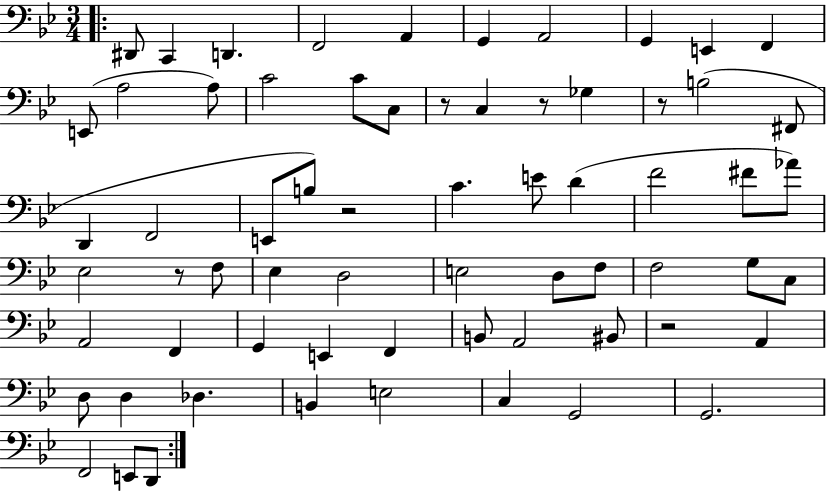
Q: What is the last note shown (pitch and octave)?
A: D2